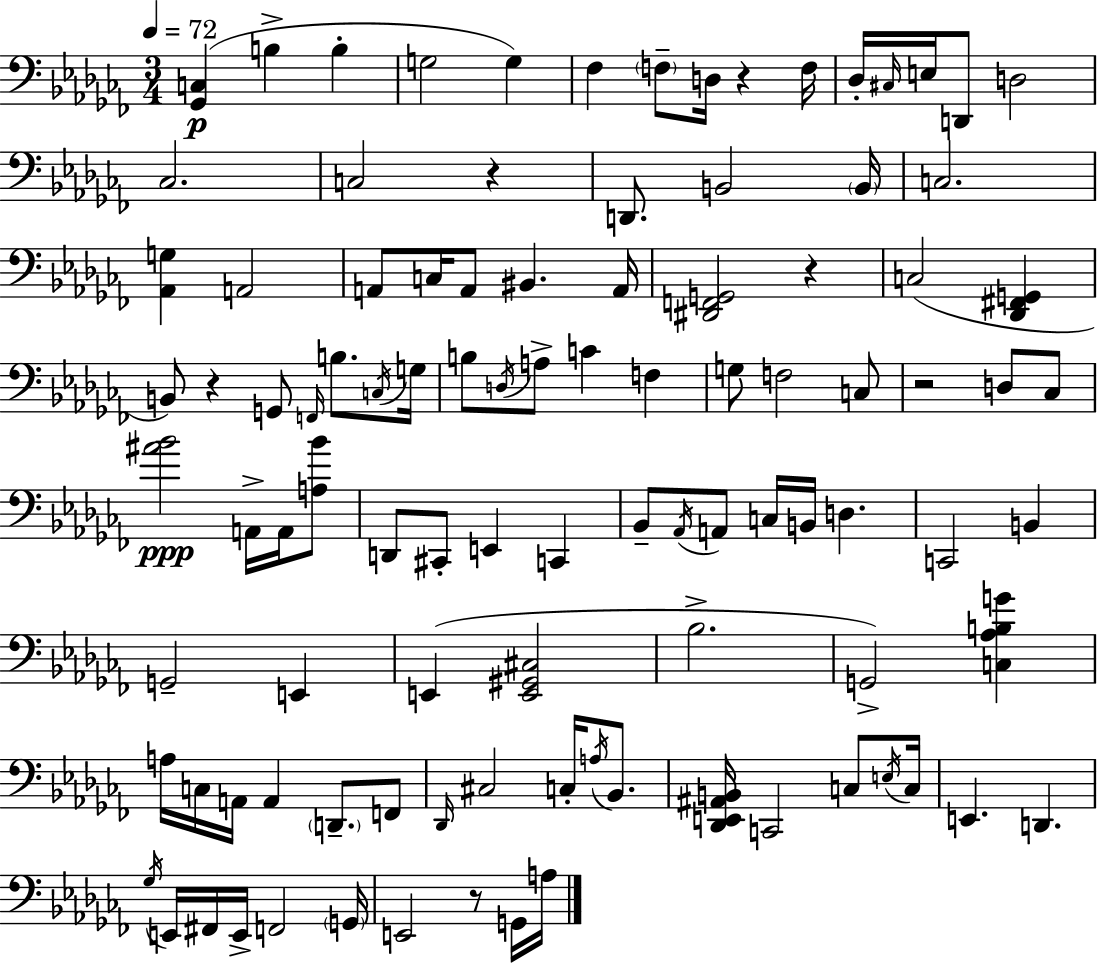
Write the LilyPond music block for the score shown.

{
  \clef bass
  \numericTimeSignature
  \time 3/4
  \key aes \minor
  \tempo 4 = 72
  <ges, c>4(\p b4-> b4-. | g2 g4) | fes4 \parenthesize f8-- d16 r4 f16 | des16-. \grace { cis16 } e16 d,8 d2 | \break ces2. | c2 r4 | d,8. b,2 \parenthesize b,16 | c2. | \break <aes, g>4 a,2 | a,8 c16 a,8 bis,4. a,16 | <dis, f, g,>2 r4 | c2( <des, fis, g,>4 | \break b,8) r4 g,8 \grace { f,16 } b8. \acciaccatura { c16 } g16 | b8 \acciaccatura { d16 } a8-> c'4 f4 | g8 f2 c8 | r2 d8 ces8 | \break <ais' bes'>2\ppp a,16-> a,16 <a bes'>8 | d,8 cis,8-. e,4 c,4 | bes,8-- \acciaccatura { aes,16 } a,8 c16 b,16 d4. | c,2 b,4 | \break g,2-- e,4 | e,4( <e, gis, cis>2 | bes2.-> | g,2->) <c aes b g'>4 | \break a16 c16 a,16 a,4 \parenthesize d,8.-- f,8 | \grace { des,16 } cis2 c16-. \acciaccatura { a16 } bes,8. | <des, e, ais, b,>16 c,2 c8 \acciaccatura { e16 } c16 | e,4. d,4. | \break \acciaccatura { ges16 } e,16 fis,16 e,16-> f,2 \parenthesize g,16 | e,2 r8 g,16 a16 | \bar "|."
}